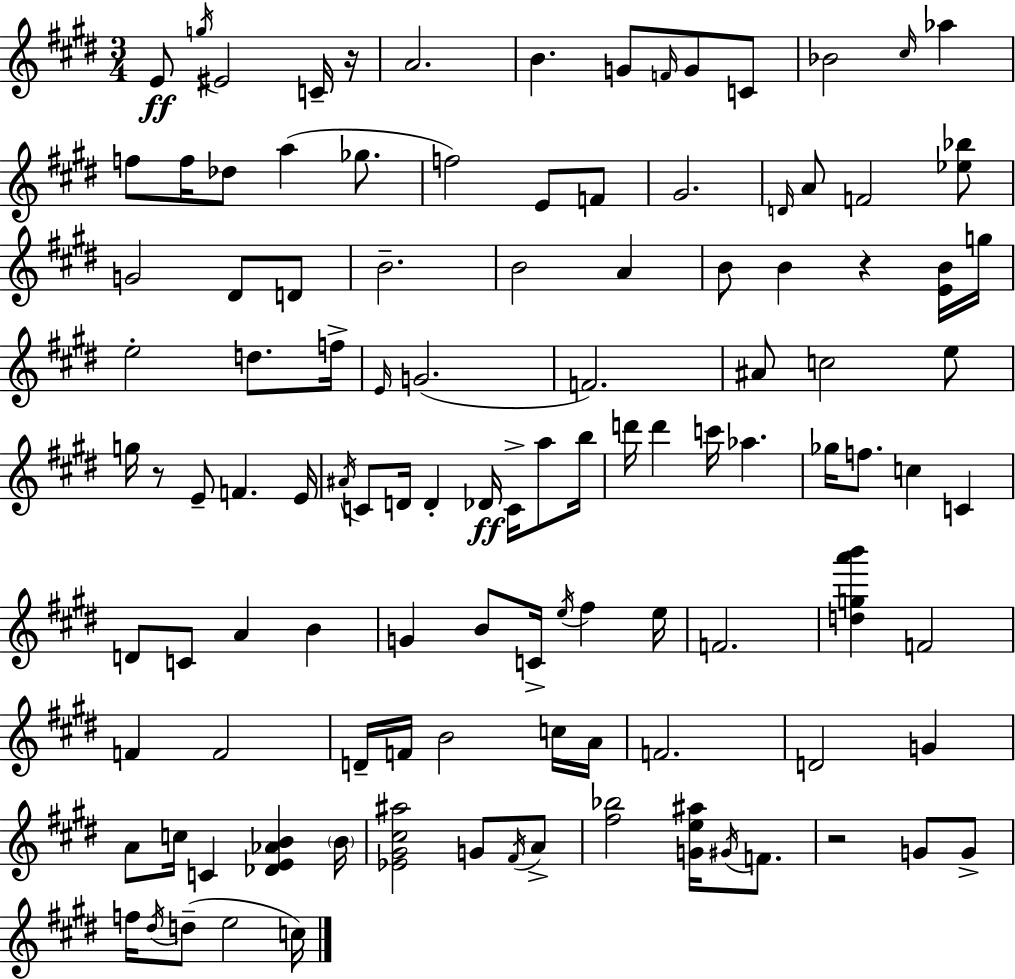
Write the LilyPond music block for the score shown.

{
  \clef treble
  \numericTimeSignature
  \time 3/4
  \key e \major
  e'8\ff \acciaccatura { g''16 } eis'2 c'16-- r16 | a'2. | b'4. g'8 \grace { f'16 } g'8 c'8 | bes'2 \grace { cis''16 } aes''4 | \break f''8 f''16 des''8 a''4( ges''8. | f''2) e'8 f'8 | gis'2. | \grace { d'16 } a'8 f'2 <ees'' bes''>8 | \break g'2 dis'8 d'8 | b'2.-- | b'2 a'4 | b'8 b'4 r4 <e' b'>16 g''16 | \break e''2-. d''8. f''16-> | \grace { e'16 }( g'2. | f'2.) | ais'8 c''2 e''8 | \break g''16 r8 e'8-- f'4. e'16 | \acciaccatura { ais'16 } c'8 d'16 d'4-. des'16\ff c'16-> a''8 b''16 | d'''16 d'''4 c'''16 aes''4. | ges''16 f''8. c''4 c'4 | \break d'8 c'8 a'4 b'4 | g'4 b'8 c'16-> \acciaccatura { e''16 } fis''4 e''16 | f'2. | <d'' g'' a''' b'''>4 f'2 | \break f'4 f'2 | d'16-- f'16 b'2 c''16 a'16 | f'2. | d'2 g'4 | \break a'8 c''16 c'4 <des' e' aes' b'>4 \parenthesize b'16 | <ees' gis' cis'' ais''>2 g'8 \acciaccatura { fis'16 } a'8-> | <fis'' bes''>2 <g' e'' ais''>16 \acciaccatura { gis'16 } f'8. | r2 g'8 g'8-> | \break f''16 \acciaccatura { dis''16 }( d''8-- e''2 c''16) | \bar "|."
}